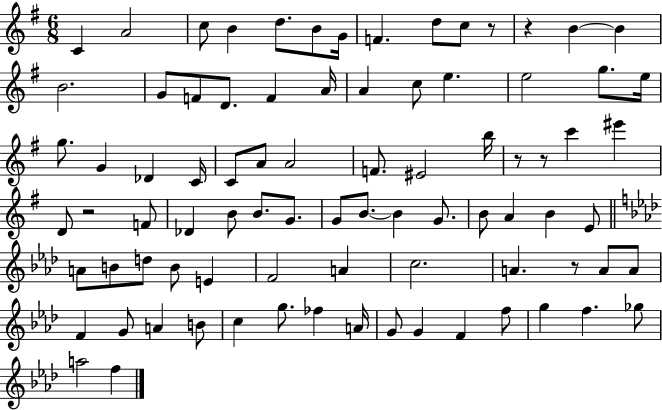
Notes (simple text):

C4/q A4/h C5/e B4/q D5/e. B4/e G4/s F4/q. D5/e C5/e R/e R/q B4/q B4/q B4/h. G4/e F4/e D4/e. F4/q A4/s A4/q C5/e E5/q. E5/h G5/e. E5/s G5/e. G4/q Db4/q C4/s C4/e A4/e A4/h F4/e. E#4/h B5/s R/e R/e C6/q E#6/q D4/e R/h F4/e Db4/q B4/e B4/e. G4/e. G4/e B4/e. B4/q G4/e. B4/e A4/q B4/q E4/e A4/e B4/e D5/e B4/e E4/q F4/h A4/q C5/h. A4/q. R/e A4/e A4/e F4/q G4/e A4/q B4/e C5/q G5/e. Fb5/q A4/s G4/e G4/q F4/q F5/e G5/q F5/q. Gb5/e A5/h F5/q